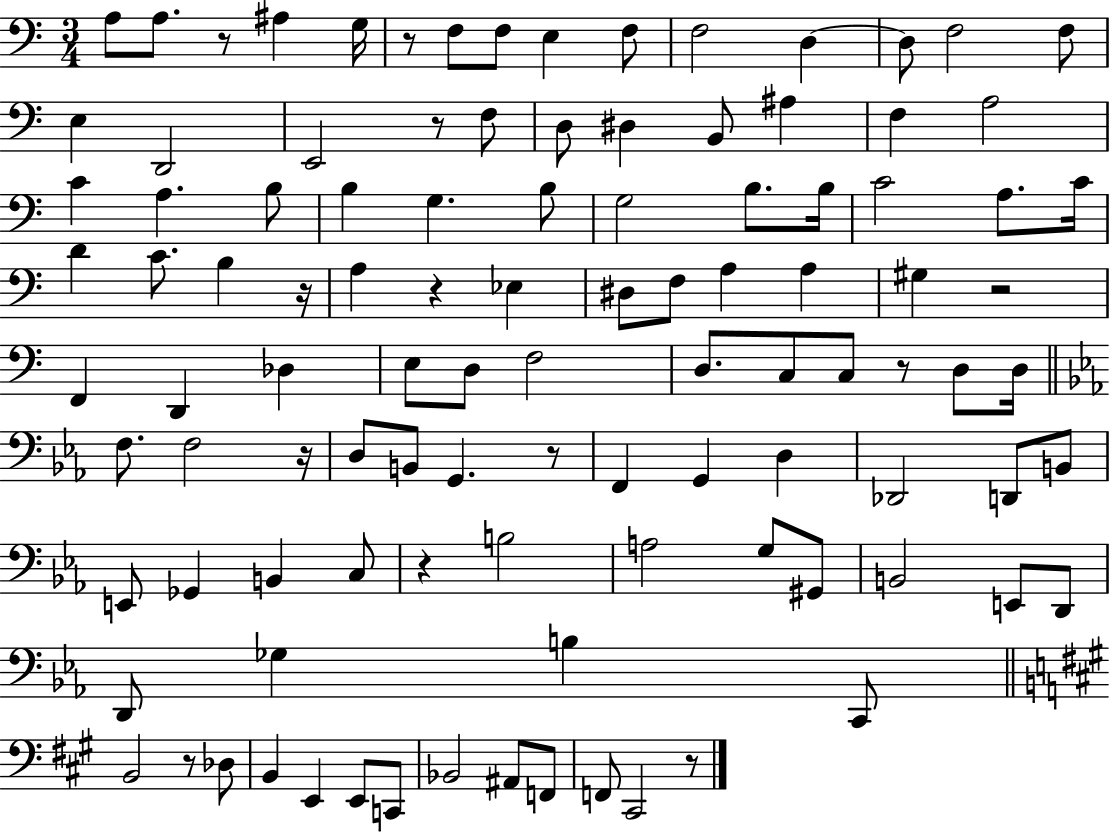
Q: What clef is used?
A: bass